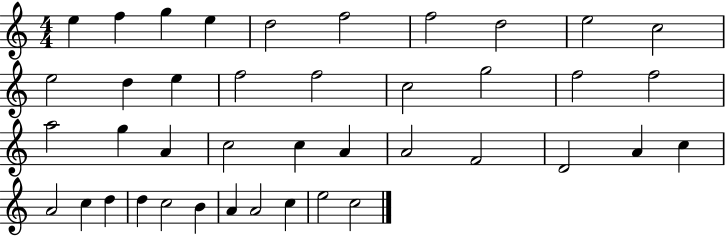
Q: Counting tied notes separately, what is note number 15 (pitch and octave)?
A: F5